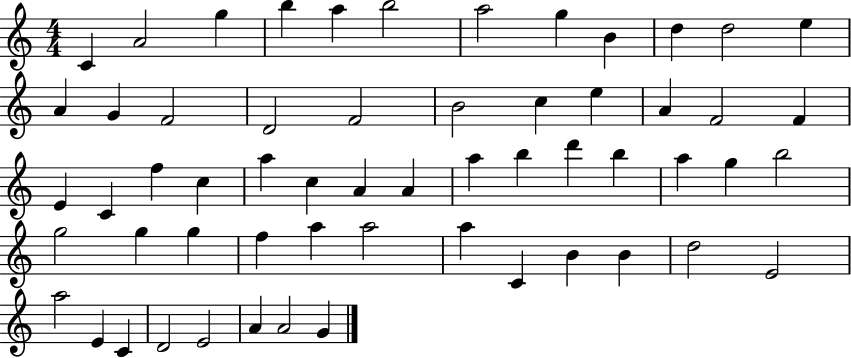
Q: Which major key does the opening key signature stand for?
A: C major